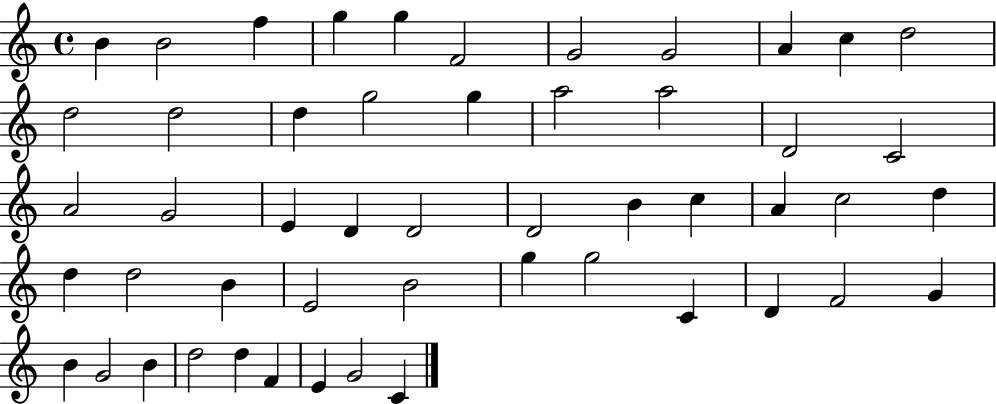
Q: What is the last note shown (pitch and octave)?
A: C4